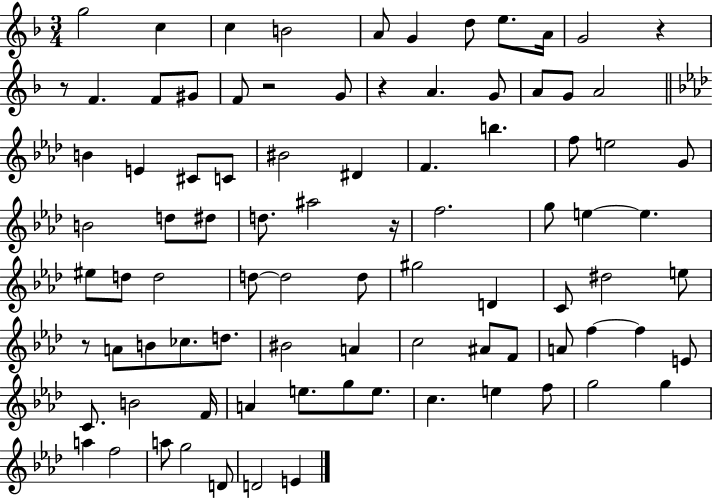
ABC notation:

X:1
T:
M:3/4
L:1/8
K:F
g4 c2 | c2 =B4 | A G2 d e3/2 A/2 | G4 z2 |
z F3 F ^G | F z4 G | z2 A3 G | A G A4 ||
K:Ab
=B2 =E2 ^C =C | ^B4 ^D2 | F3 =b3 | f =e4 G |
=B4 =d ^d | =d3/2 ^a4 z/2 | f6 | g =e2- =e3 |
^e =d =d4 | =d- =d4 =d | ^g4 =D2 | C ^d4 =e |
z =A =B _c3/2 =d3/2 | ^B4 =A2 | c4 ^A F | =A f2- f2 =E |
C3/2 =B4 F/2 | =A2 =e3/2 g =e3/2 | c3 =e2 f | g4 g2 |
=a2 f4 | =a g4 =D | =D4 =E2 |]